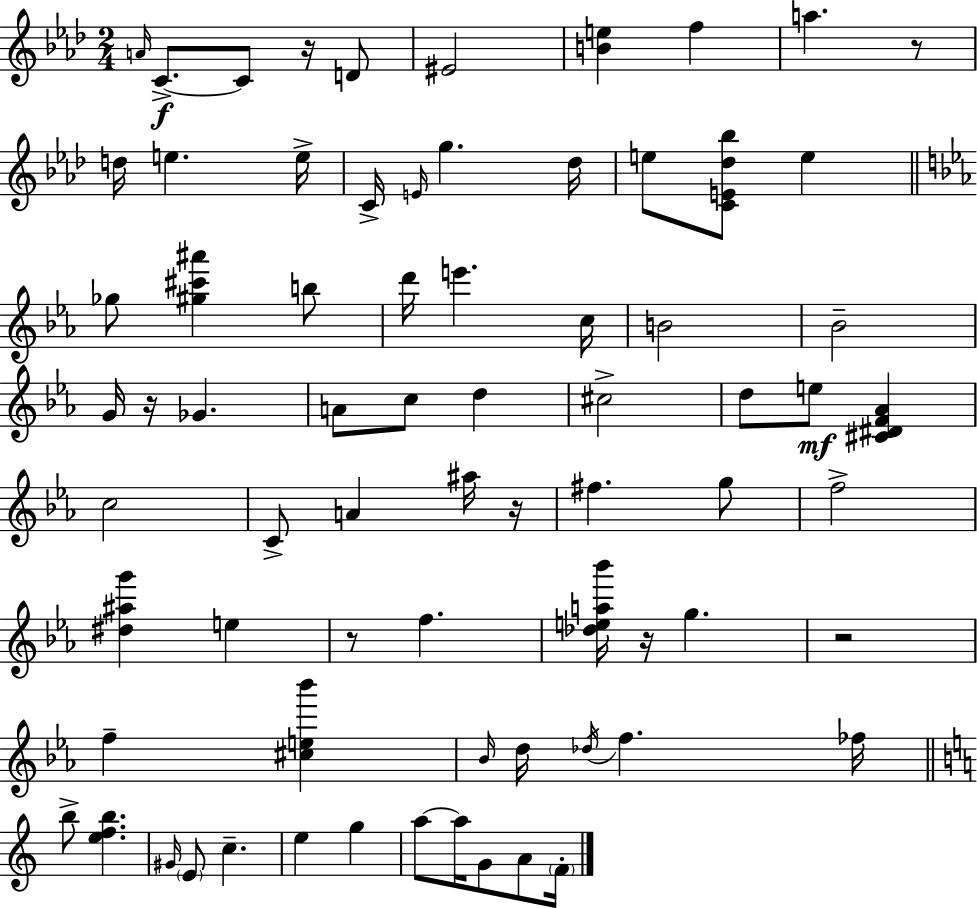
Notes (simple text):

{A4/s} C4/e. C4/e R/s D4/e E#4/h [B4,E5]/q F5/q A5/q. R/e D5/s E5/q. E5/s C4/s {E4/s} G5/q. Db5/s E5/e [C4,E4,Db5,Bb5]/e E5/q Gb5/e [G#5,C#6,A#6]/q B5/e D6/s E6/q. C5/s B4/h Bb4/h G4/s R/s Gb4/q. A4/e C5/e D5/q C#5/h D5/e E5/e [C#4,D#4,F4,Ab4]/q C5/h C4/e A4/q A#5/s R/s F#5/q. G5/e F5/h [D#5,A#5,G6]/q E5/q R/e F5/q. [Db5,E5,A5,Bb6]/s R/s G5/q. R/h F5/q [C#5,E5,Bb6]/q {Bb4/s} D5/s {Db5/s} F5/q. Fb5/s B5/e [E5,F5,B5]/q. {G#4/s} E4/e C5/q. E5/q G5/q A5/e A5/s G4/e A4/e F4/s